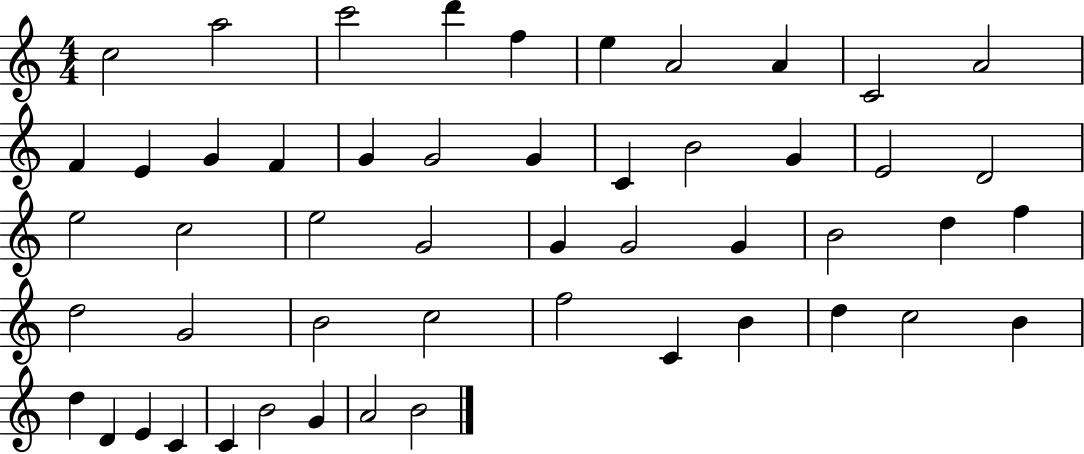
{
  \clef treble
  \numericTimeSignature
  \time 4/4
  \key c \major
  c''2 a''2 | c'''2 d'''4 f''4 | e''4 a'2 a'4 | c'2 a'2 | \break f'4 e'4 g'4 f'4 | g'4 g'2 g'4 | c'4 b'2 g'4 | e'2 d'2 | \break e''2 c''2 | e''2 g'2 | g'4 g'2 g'4 | b'2 d''4 f''4 | \break d''2 g'2 | b'2 c''2 | f''2 c'4 b'4 | d''4 c''2 b'4 | \break d''4 d'4 e'4 c'4 | c'4 b'2 g'4 | a'2 b'2 | \bar "|."
}